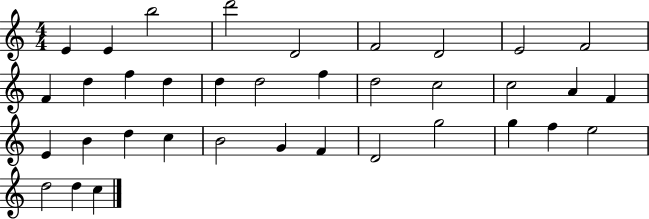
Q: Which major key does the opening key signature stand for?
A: C major